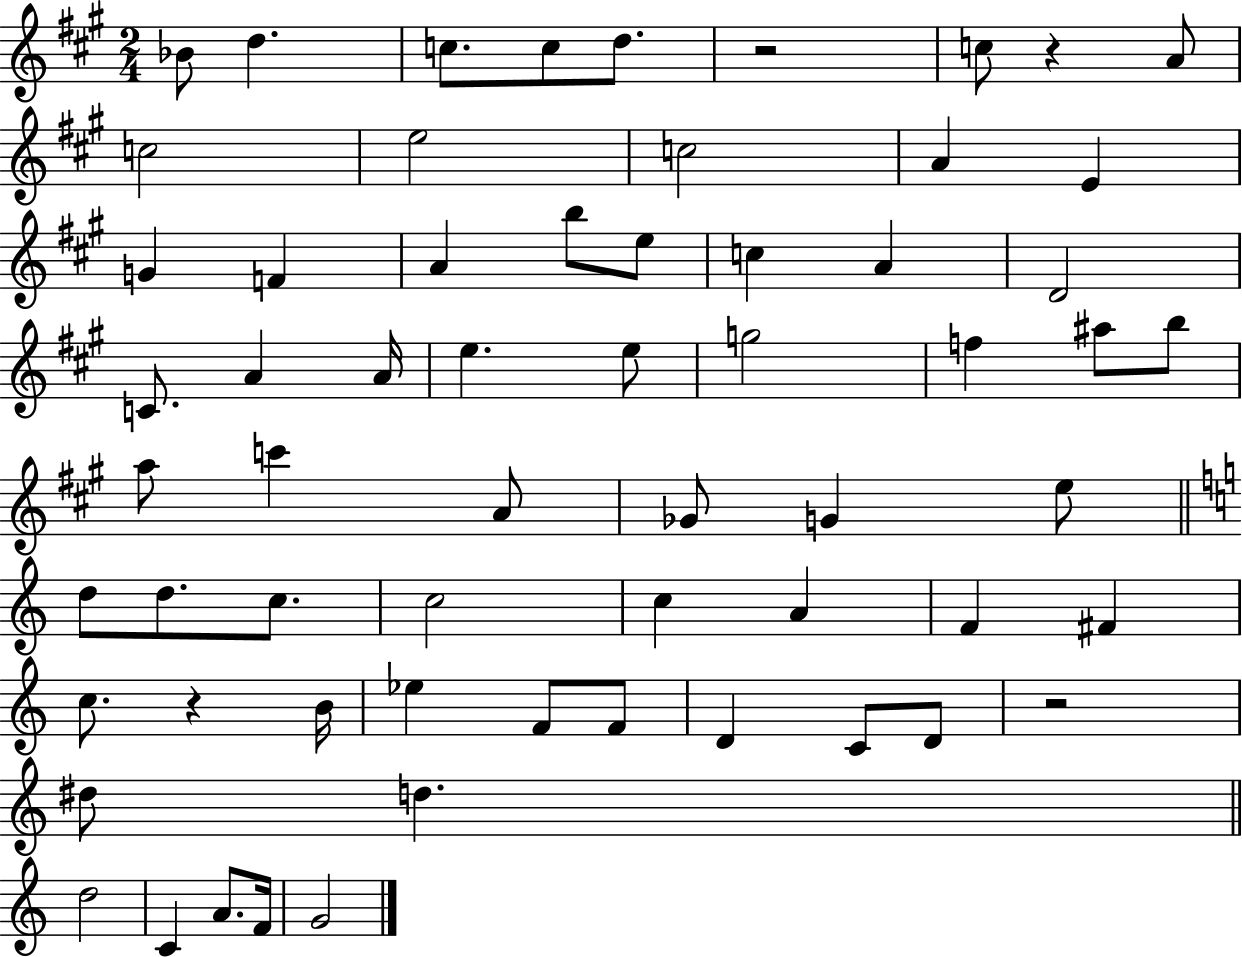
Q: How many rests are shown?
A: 4